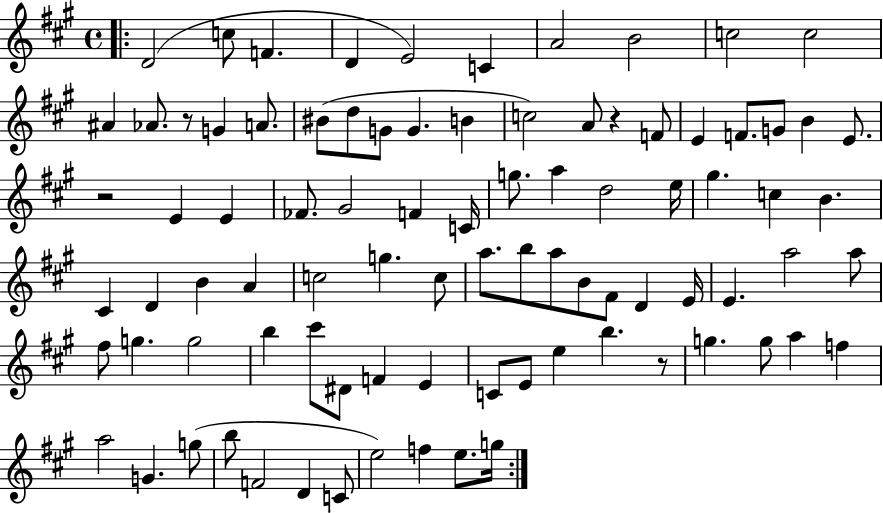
{
  \clef treble
  \time 4/4
  \defaultTimeSignature
  \key a \major
  \repeat volta 2 { \bar ".|:" d'2( c''8 f'4. | d'4 e'2) c'4 | a'2 b'2 | c''2 c''2 | \break ais'4 aes'8. r8 g'4 a'8. | bis'8( d''8 g'8 g'4. b'4 | c''2) a'8 r4 f'8 | e'4 f'8. g'8 b'4 e'8. | \break r2 e'4 e'4 | fes'8. gis'2 f'4 c'16 | g''8. a''4 d''2 e''16 | gis''4. c''4 b'4. | \break cis'4 d'4 b'4 a'4 | c''2 g''4. c''8 | a''8. b''8 a''8 b'8 fis'8 d'4 e'16 | e'4. a''2 a''8 | \break fis''8 g''4. g''2 | b''4 cis'''8 dis'8 f'4 e'4 | c'8 e'8 e''4 b''4. r8 | g''4. g''8 a''4 f''4 | \break a''2 g'4. g''8( | b''8 f'2 d'4 c'8 | e''2) f''4 e''8. g''16 | }
}